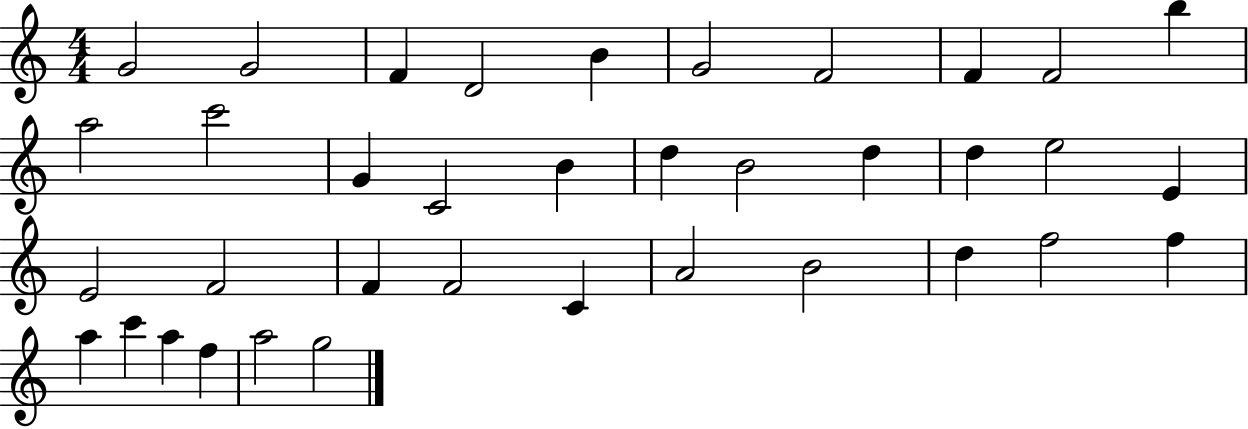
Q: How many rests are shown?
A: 0